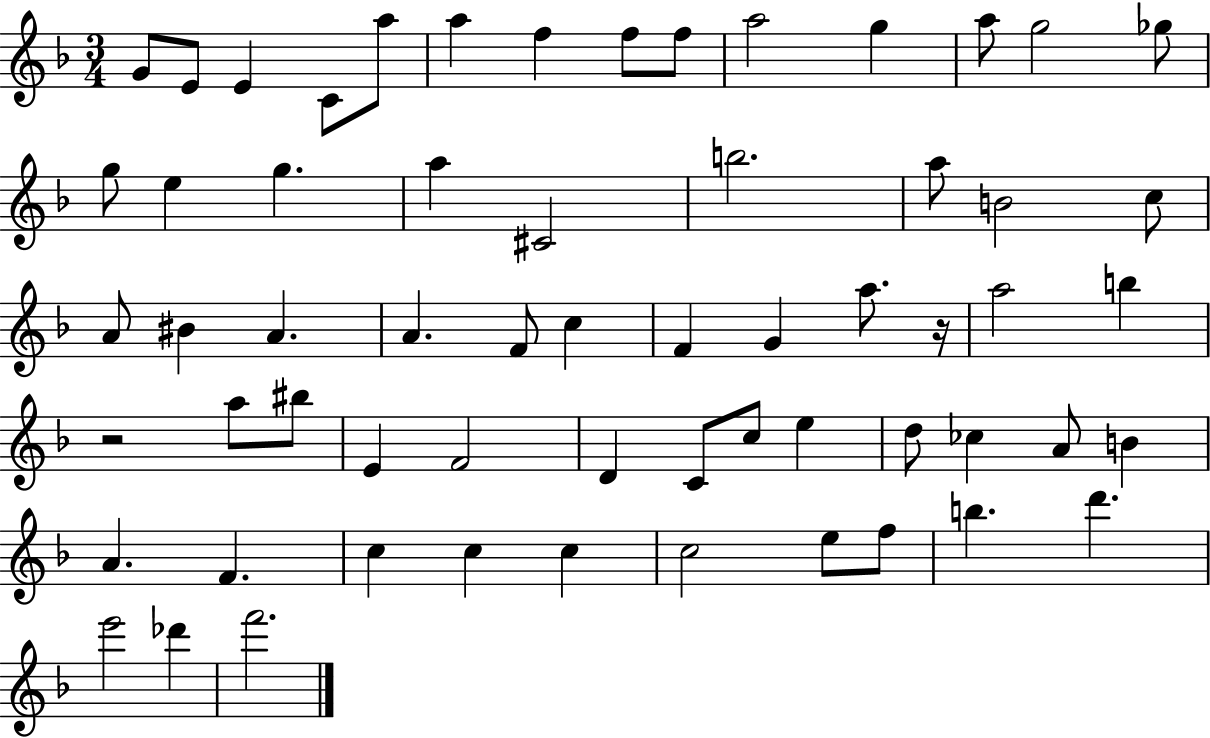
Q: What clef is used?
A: treble